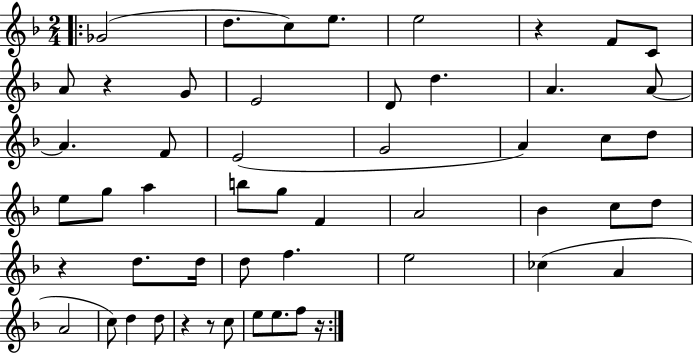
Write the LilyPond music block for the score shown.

{
  \clef treble
  \numericTimeSignature
  \time 2/4
  \key f \major
  \repeat volta 2 { \bar ".|:" ges'2( | d''8. c''8) e''8. | e''2 | r4 f'8 c'8 | \break a'8 r4 g'8 | e'2 | d'8 d''4. | a'4. a'8~ | \break a'4. f'8 | e'2( | g'2 | a'4) c''8 d''8 | \break e''8 g''8 a''4 | b''8 g''8 f'4 | a'2 | bes'4 c''8 d''8 | \break r4 d''8. d''16 | d''8 f''4. | e''2 | ces''4( a'4 | \break a'2 | c''8) d''4 d''8 | r4 r8 c''8 | e''8 e''8. f''8 r16 | \break }
}